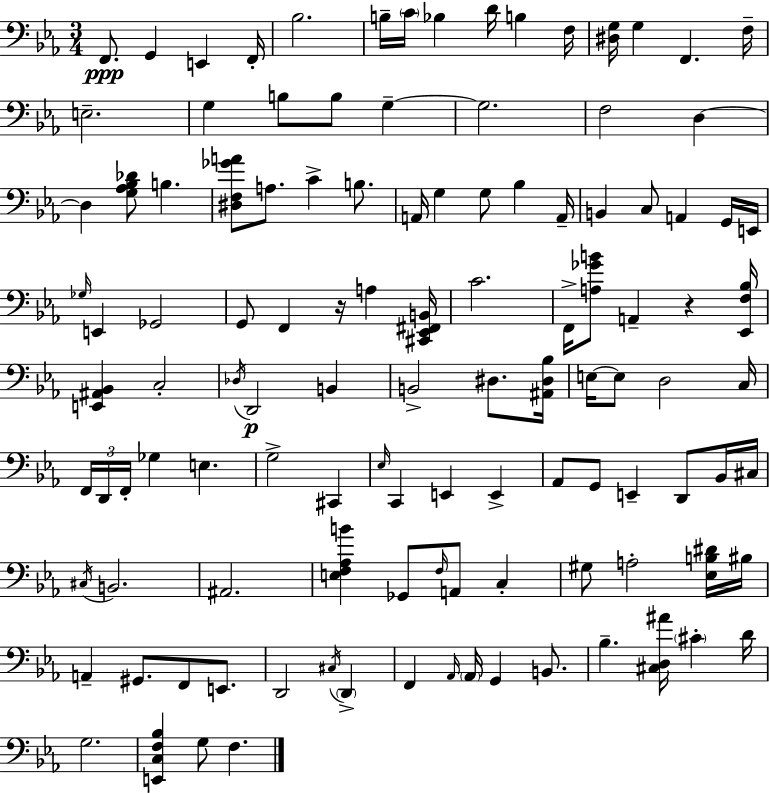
X:1
T:
M:3/4
L:1/8
K:Eb clef=bass
!ppp!F,,3/2 G,,2 =E,,2 .F,,/2 | B,6 | !tenuto!=B,/2 C/2 _B,2 D/2 =B,2 F,/2 | [^D,G,]/2 G,2 F,,3 !tenuto!F,/2 |
!tenuto!=E,6 | G,2 =B, =B, !tenuto!G,2- | G,6 | F,4 D,2- |
D,2 [G,A,B,_D] =B,3 | [^D,F,_G=A] =A,3/2 !accent!C2 =B,3/2 | =A,,/2 G,2 G, B,2 !tenuto!=A,,/2 | =B,,2 C, =A,,2 G,,/2 =E,,/2 |
{_G,/2} =E,,2 _G,,4 | G,, F,,2 z/2 =A,2 [^C,,E,,^F,,=B,,]/2 | C6 | !accent!F,,/2 [=A,_G=B] !tenuto!=A,,2 z2 [E,,F,_B,]/2 |
[=E,,^A,,B,,]2 .C,4 | {/_D,/2} !p!=D,,4 =B,,2 | !accent!=B,,4 ^D,3/2 [^A,,^D,_B,]/2 | =E,/2- =E, D,4 C,/2 |
(3F,,/2 D,,/2 .F,,/2 _G,2 =E,3 | !accent!G,4 ^C,,2 | {E,/2} C,,2 =E,,2 !accent!=E,,2 | A,, G,, !tenuto!=E,,2 D,, B,,/2 ^C,/2 |
{/^C,/2} =B,,6 | ^A,,6 | [=E,F,A,=B]2 _G,, {F,/2} =A,, .C,2 | ^G, .=A,4 [E,=B,^D]/2 ^B,/2 |
!tenuto!=A,,2 ^G,,3/2 F,, =E,,3/2 | D,,4 {/^C,/2} !accent!D,,2 | F,,2 {A,,/2} A,,/2 G,,2 =B,,3/2 | !tenuto!B,3 [^C,D,^A]/2 .^C2 D/2 |
G,6 | [=E,,C,F,B,]2 G, F,3 |]